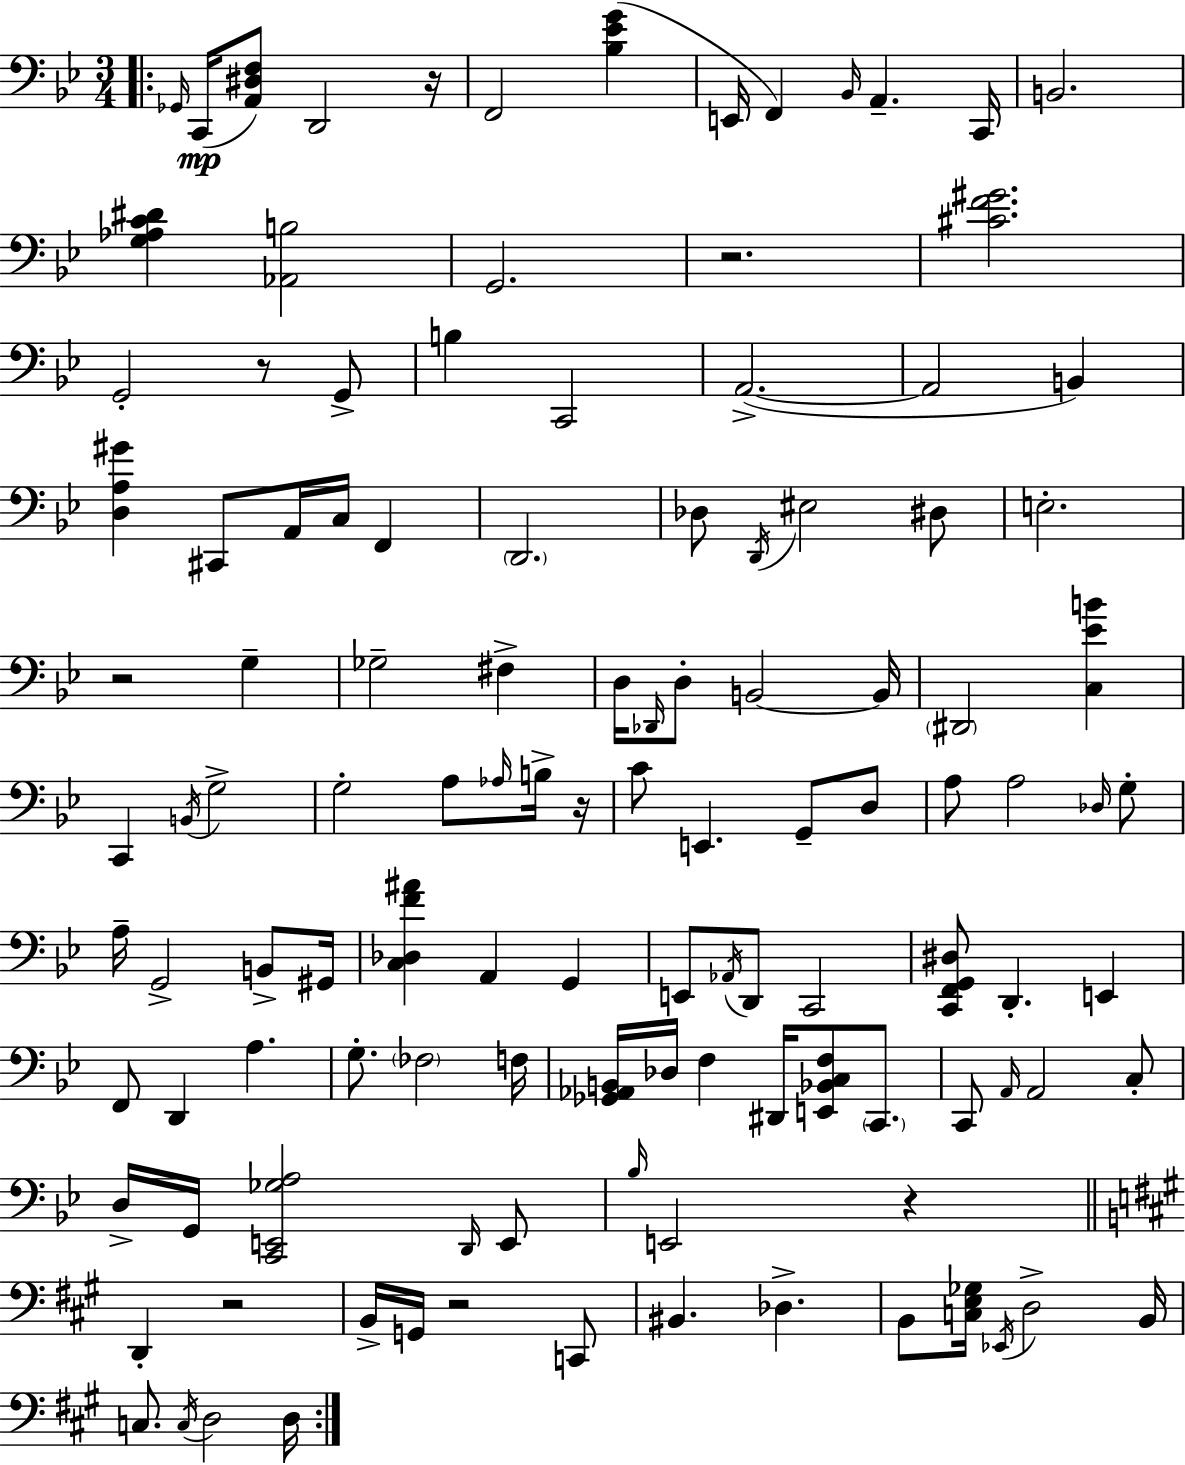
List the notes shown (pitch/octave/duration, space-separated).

{Gb2/s} C2/s [A2,D#3,F3]/e D2/h R/s F2/h [Bb3,Eb4,G4]/q E2/s F2/q {Bb2/s} A2/q. C2/s B2/h. [G3,Ab3,C4,D#4]/q [Ab2,B3]/h G2/h. R/h. [C#4,F4,G#4]/h. G2/h R/e G2/e B3/q C2/h A2/h. A2/h B2/q [D3,A3,G#4]/q C#2/e A2/s C3/s F2/q D2/h. Db3/e {D2/s} E#3/h D#3/e E3/h. R/h G3/q Gb3/h F#3/q D3/s {Db2/s} D3/e B2/h B2/s D#2/h [C3,Eb4,B4]/q C2/q {B2/s} G3/h G3/h A3/e {Ab3/s} B3/s R/s C4/e E2/q. G2/e D3/e A3/e A3/h {Db3/s} G3/e A3/s G2/h B2/e G#2/s [C3,Db3,F4,A#4]/q A2/q G2/q E2/e {Ab2/s} D2/e C2/h [C2,F2,G2,D#3]/e D2/q. E2/q F2/e D2/q A3/q. G3/e. Fb3/h F3/s [Gb2,Ab2,B2]/s Db3/s F3/q D#2/s [E2,Bb2,C3,F3]/e C2/e. C2/e {A2/s} A2/h C3/e D3/s G2/s [C2,E2,Gb3,A3]/h {D2/s} E2/e {Bb3/s} E2/h R/q D2/q R/h B2/s G2/s R/h C2/e B#2/q. Db3/q. B2/e [C3,E3,Gb3]/s {Eb2/s} D3/h B2/s C3/e. {C3/s} D3/h D3/s